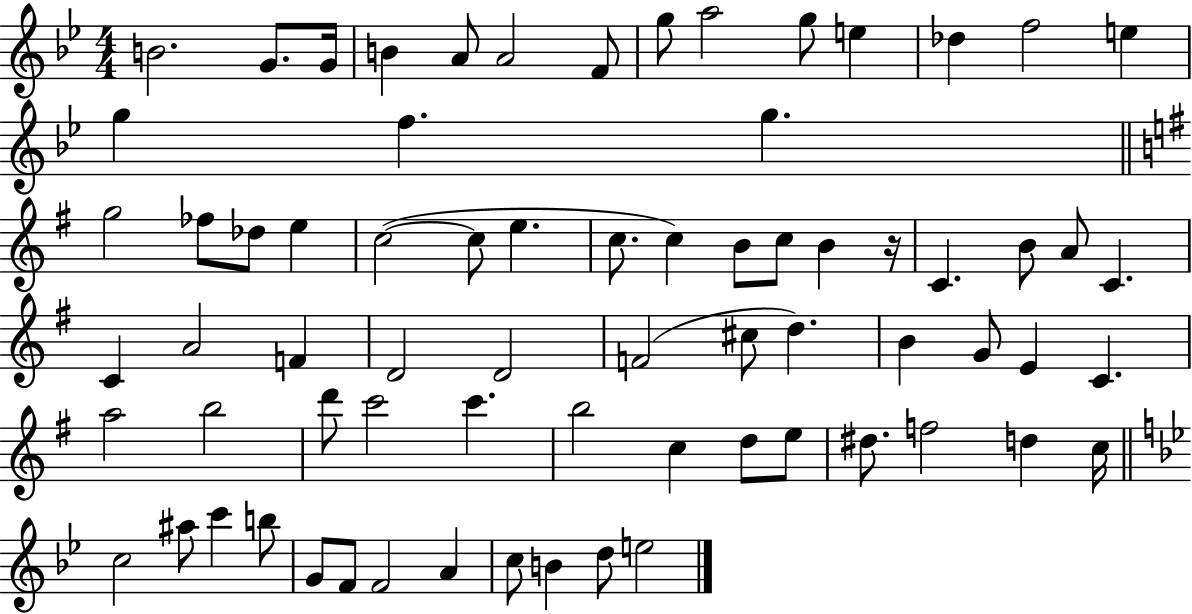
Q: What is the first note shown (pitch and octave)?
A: B4